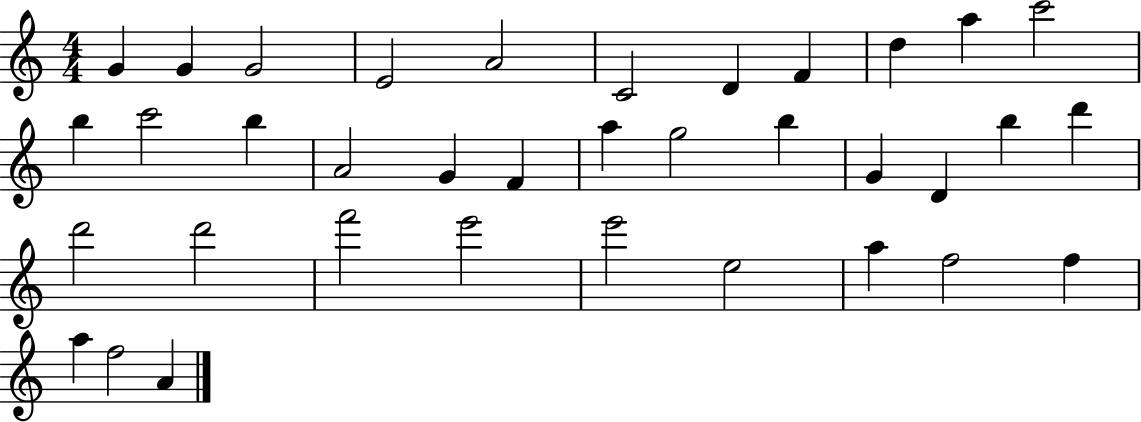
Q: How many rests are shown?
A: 0